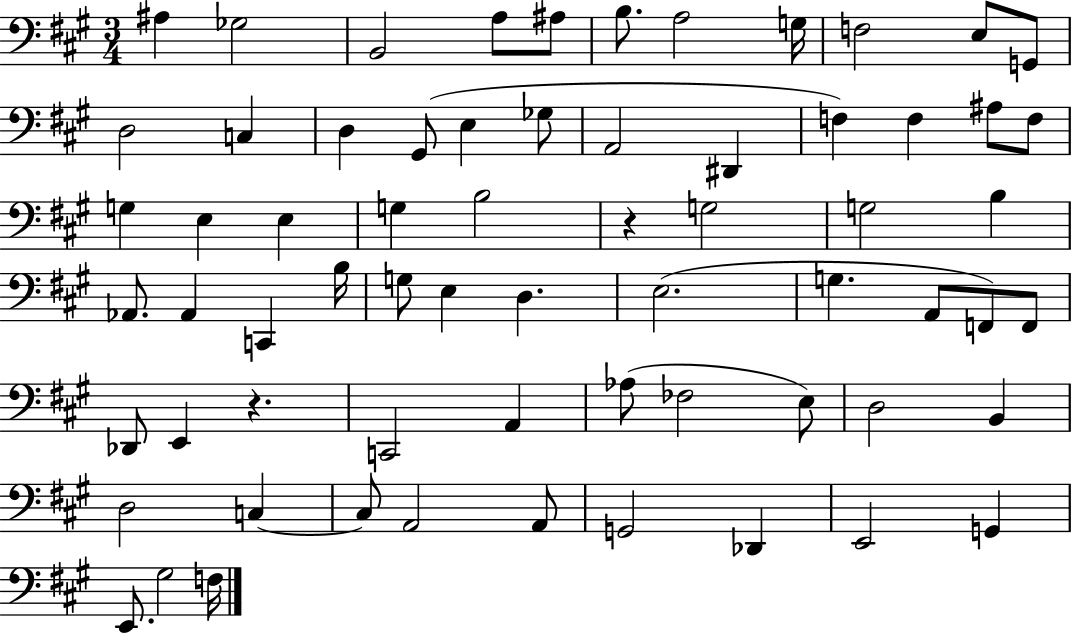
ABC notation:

X:1
T:
M:3/4
L:1/8
K:A clef=bass
^A,2 _G,4 | B,,4 A, ^A, | B,3/2 A,4 =G,/2 | =F,4 E, =G,, |
D,4 =C,2 | D,2 (G,, E,2 _G, | A,,4 ^D,,2 | =F,2) =F,2 ^A, =F, |
=G,2 E,2 E,2 | =G,2 B,4 | z2 =G,4 | =G,4 B,2 |
_A,,3/2 _A,,2 =C,,2 B,/2 | =G, E,2 D,3 | (E,6 | =G,3 A,, =F,,) =F,, |
_D,, E,,2 z3 | =C,,4 A,,2 | (_A, _F,4 E,) | D,4 B,,2 |
D,4 =C,2- | =C, A,,4 A,, | =G,,4 _D,,2 | E,,4 =G,,2 |
E,,3/2 G,4 =F,/2 |]